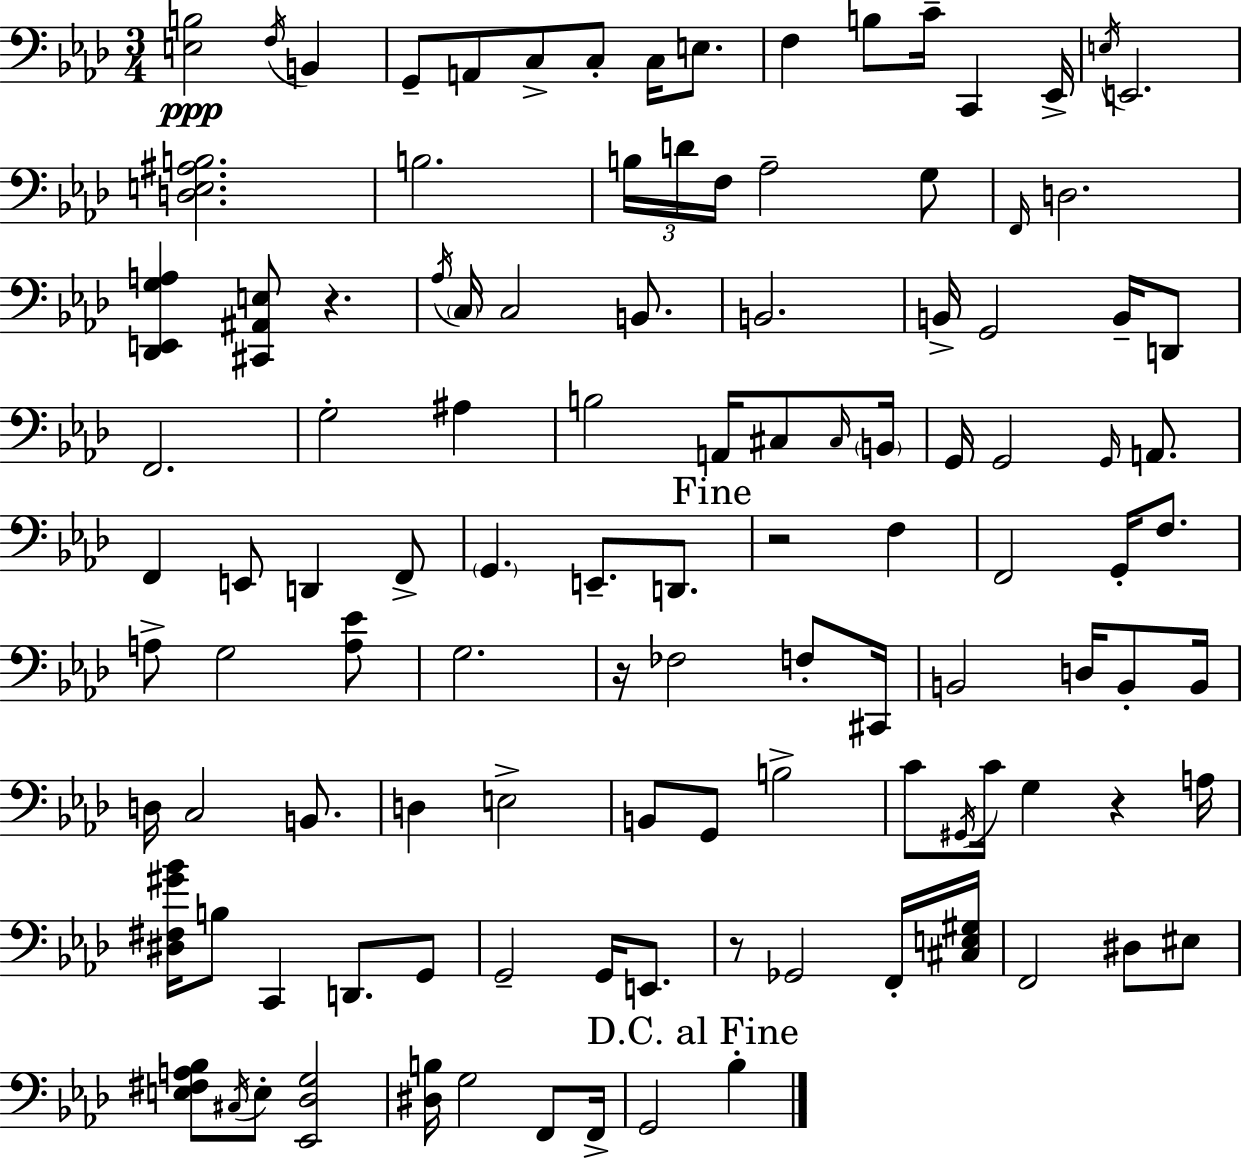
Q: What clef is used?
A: bass